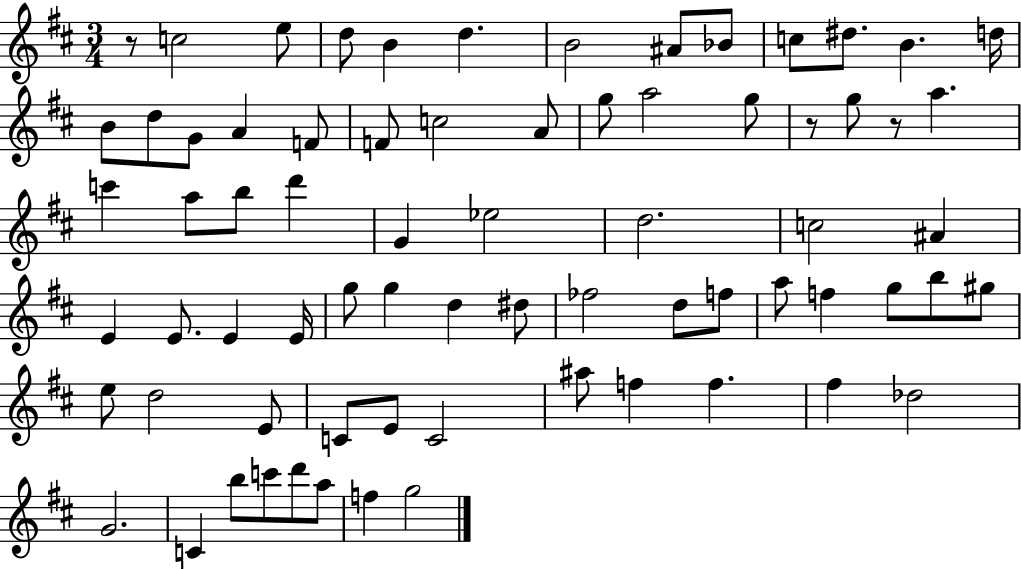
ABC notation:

X:1
T:
M:3/4
L:1/8
K:D
z =c4 e | d B2 d3 | B4 ^A _B | =c ^d3/2 B3 =d/2 |
B d G A2 =F | =F =c4 A | g a4 g | z g z a3 |
=c'2 a b d'2 | G2 _e4 | d6 | =c4 ^A2 |
E2 E3/2 E2 E/2 | g g2 d2 ^d | _f4 d =f | a =f2 g b ^g |
e d4 E | =C E =C4 | ^a =f2 =f3 | f2 _d4 |
G6 | =C2 b =c' d' a | =f2 g4 |]